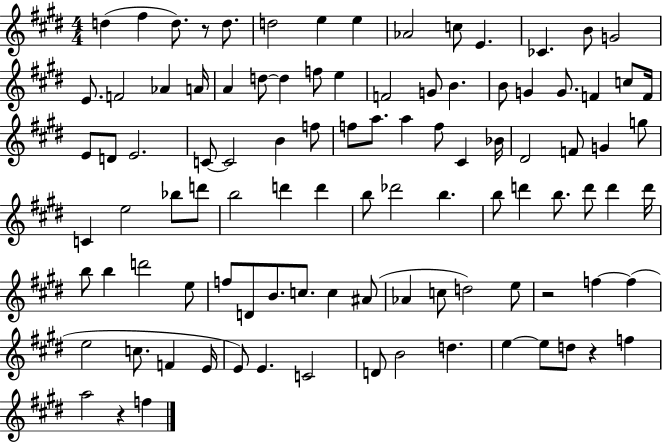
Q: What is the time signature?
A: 4/4